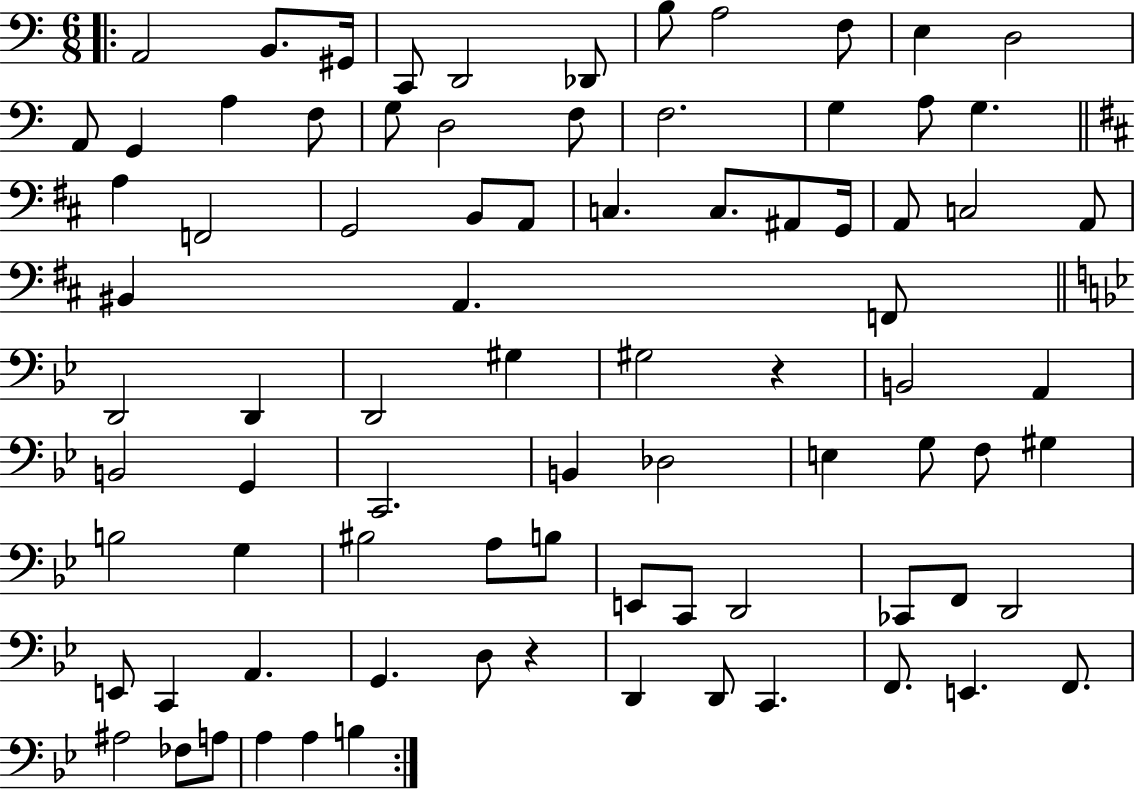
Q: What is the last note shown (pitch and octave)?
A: B3